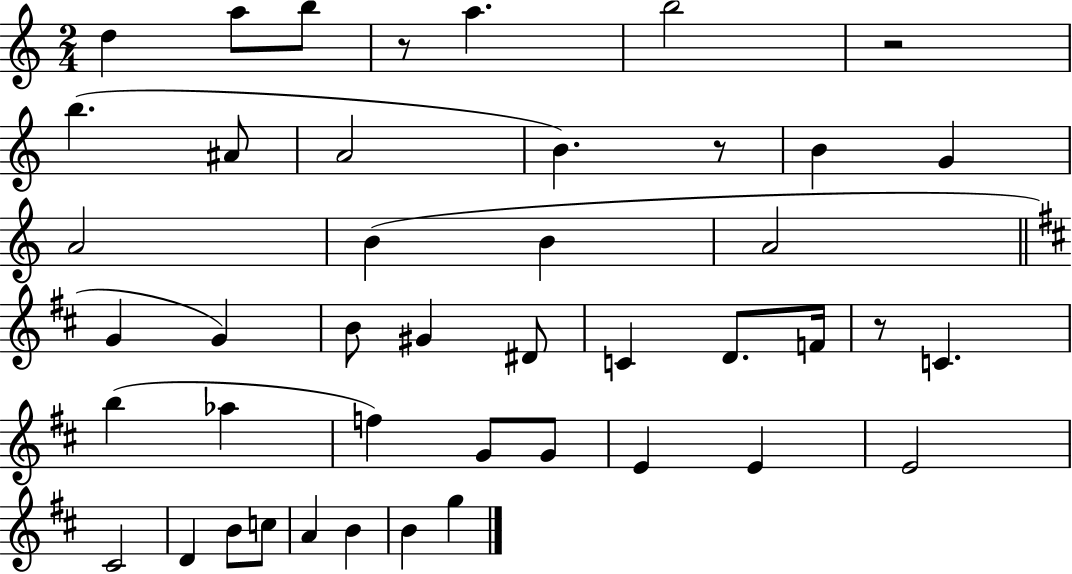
D5/q A5/e B5/e R/e A5/q. B5/h R/h B5/q. A#4/e A4/h B4/q. R/e B4/q G4/q A4/h B4/q B4/q A4/h G4/q G4/q B4/e G#4/q D#4/e C4/q D4/e. F4/s R/e C4/q. B5/q Ab5/q F5/q G4/e G4/e E4/q E4/q E4/h C#4/h D4/q B4/e C5/e A4/q B4/q B4/q G5/q